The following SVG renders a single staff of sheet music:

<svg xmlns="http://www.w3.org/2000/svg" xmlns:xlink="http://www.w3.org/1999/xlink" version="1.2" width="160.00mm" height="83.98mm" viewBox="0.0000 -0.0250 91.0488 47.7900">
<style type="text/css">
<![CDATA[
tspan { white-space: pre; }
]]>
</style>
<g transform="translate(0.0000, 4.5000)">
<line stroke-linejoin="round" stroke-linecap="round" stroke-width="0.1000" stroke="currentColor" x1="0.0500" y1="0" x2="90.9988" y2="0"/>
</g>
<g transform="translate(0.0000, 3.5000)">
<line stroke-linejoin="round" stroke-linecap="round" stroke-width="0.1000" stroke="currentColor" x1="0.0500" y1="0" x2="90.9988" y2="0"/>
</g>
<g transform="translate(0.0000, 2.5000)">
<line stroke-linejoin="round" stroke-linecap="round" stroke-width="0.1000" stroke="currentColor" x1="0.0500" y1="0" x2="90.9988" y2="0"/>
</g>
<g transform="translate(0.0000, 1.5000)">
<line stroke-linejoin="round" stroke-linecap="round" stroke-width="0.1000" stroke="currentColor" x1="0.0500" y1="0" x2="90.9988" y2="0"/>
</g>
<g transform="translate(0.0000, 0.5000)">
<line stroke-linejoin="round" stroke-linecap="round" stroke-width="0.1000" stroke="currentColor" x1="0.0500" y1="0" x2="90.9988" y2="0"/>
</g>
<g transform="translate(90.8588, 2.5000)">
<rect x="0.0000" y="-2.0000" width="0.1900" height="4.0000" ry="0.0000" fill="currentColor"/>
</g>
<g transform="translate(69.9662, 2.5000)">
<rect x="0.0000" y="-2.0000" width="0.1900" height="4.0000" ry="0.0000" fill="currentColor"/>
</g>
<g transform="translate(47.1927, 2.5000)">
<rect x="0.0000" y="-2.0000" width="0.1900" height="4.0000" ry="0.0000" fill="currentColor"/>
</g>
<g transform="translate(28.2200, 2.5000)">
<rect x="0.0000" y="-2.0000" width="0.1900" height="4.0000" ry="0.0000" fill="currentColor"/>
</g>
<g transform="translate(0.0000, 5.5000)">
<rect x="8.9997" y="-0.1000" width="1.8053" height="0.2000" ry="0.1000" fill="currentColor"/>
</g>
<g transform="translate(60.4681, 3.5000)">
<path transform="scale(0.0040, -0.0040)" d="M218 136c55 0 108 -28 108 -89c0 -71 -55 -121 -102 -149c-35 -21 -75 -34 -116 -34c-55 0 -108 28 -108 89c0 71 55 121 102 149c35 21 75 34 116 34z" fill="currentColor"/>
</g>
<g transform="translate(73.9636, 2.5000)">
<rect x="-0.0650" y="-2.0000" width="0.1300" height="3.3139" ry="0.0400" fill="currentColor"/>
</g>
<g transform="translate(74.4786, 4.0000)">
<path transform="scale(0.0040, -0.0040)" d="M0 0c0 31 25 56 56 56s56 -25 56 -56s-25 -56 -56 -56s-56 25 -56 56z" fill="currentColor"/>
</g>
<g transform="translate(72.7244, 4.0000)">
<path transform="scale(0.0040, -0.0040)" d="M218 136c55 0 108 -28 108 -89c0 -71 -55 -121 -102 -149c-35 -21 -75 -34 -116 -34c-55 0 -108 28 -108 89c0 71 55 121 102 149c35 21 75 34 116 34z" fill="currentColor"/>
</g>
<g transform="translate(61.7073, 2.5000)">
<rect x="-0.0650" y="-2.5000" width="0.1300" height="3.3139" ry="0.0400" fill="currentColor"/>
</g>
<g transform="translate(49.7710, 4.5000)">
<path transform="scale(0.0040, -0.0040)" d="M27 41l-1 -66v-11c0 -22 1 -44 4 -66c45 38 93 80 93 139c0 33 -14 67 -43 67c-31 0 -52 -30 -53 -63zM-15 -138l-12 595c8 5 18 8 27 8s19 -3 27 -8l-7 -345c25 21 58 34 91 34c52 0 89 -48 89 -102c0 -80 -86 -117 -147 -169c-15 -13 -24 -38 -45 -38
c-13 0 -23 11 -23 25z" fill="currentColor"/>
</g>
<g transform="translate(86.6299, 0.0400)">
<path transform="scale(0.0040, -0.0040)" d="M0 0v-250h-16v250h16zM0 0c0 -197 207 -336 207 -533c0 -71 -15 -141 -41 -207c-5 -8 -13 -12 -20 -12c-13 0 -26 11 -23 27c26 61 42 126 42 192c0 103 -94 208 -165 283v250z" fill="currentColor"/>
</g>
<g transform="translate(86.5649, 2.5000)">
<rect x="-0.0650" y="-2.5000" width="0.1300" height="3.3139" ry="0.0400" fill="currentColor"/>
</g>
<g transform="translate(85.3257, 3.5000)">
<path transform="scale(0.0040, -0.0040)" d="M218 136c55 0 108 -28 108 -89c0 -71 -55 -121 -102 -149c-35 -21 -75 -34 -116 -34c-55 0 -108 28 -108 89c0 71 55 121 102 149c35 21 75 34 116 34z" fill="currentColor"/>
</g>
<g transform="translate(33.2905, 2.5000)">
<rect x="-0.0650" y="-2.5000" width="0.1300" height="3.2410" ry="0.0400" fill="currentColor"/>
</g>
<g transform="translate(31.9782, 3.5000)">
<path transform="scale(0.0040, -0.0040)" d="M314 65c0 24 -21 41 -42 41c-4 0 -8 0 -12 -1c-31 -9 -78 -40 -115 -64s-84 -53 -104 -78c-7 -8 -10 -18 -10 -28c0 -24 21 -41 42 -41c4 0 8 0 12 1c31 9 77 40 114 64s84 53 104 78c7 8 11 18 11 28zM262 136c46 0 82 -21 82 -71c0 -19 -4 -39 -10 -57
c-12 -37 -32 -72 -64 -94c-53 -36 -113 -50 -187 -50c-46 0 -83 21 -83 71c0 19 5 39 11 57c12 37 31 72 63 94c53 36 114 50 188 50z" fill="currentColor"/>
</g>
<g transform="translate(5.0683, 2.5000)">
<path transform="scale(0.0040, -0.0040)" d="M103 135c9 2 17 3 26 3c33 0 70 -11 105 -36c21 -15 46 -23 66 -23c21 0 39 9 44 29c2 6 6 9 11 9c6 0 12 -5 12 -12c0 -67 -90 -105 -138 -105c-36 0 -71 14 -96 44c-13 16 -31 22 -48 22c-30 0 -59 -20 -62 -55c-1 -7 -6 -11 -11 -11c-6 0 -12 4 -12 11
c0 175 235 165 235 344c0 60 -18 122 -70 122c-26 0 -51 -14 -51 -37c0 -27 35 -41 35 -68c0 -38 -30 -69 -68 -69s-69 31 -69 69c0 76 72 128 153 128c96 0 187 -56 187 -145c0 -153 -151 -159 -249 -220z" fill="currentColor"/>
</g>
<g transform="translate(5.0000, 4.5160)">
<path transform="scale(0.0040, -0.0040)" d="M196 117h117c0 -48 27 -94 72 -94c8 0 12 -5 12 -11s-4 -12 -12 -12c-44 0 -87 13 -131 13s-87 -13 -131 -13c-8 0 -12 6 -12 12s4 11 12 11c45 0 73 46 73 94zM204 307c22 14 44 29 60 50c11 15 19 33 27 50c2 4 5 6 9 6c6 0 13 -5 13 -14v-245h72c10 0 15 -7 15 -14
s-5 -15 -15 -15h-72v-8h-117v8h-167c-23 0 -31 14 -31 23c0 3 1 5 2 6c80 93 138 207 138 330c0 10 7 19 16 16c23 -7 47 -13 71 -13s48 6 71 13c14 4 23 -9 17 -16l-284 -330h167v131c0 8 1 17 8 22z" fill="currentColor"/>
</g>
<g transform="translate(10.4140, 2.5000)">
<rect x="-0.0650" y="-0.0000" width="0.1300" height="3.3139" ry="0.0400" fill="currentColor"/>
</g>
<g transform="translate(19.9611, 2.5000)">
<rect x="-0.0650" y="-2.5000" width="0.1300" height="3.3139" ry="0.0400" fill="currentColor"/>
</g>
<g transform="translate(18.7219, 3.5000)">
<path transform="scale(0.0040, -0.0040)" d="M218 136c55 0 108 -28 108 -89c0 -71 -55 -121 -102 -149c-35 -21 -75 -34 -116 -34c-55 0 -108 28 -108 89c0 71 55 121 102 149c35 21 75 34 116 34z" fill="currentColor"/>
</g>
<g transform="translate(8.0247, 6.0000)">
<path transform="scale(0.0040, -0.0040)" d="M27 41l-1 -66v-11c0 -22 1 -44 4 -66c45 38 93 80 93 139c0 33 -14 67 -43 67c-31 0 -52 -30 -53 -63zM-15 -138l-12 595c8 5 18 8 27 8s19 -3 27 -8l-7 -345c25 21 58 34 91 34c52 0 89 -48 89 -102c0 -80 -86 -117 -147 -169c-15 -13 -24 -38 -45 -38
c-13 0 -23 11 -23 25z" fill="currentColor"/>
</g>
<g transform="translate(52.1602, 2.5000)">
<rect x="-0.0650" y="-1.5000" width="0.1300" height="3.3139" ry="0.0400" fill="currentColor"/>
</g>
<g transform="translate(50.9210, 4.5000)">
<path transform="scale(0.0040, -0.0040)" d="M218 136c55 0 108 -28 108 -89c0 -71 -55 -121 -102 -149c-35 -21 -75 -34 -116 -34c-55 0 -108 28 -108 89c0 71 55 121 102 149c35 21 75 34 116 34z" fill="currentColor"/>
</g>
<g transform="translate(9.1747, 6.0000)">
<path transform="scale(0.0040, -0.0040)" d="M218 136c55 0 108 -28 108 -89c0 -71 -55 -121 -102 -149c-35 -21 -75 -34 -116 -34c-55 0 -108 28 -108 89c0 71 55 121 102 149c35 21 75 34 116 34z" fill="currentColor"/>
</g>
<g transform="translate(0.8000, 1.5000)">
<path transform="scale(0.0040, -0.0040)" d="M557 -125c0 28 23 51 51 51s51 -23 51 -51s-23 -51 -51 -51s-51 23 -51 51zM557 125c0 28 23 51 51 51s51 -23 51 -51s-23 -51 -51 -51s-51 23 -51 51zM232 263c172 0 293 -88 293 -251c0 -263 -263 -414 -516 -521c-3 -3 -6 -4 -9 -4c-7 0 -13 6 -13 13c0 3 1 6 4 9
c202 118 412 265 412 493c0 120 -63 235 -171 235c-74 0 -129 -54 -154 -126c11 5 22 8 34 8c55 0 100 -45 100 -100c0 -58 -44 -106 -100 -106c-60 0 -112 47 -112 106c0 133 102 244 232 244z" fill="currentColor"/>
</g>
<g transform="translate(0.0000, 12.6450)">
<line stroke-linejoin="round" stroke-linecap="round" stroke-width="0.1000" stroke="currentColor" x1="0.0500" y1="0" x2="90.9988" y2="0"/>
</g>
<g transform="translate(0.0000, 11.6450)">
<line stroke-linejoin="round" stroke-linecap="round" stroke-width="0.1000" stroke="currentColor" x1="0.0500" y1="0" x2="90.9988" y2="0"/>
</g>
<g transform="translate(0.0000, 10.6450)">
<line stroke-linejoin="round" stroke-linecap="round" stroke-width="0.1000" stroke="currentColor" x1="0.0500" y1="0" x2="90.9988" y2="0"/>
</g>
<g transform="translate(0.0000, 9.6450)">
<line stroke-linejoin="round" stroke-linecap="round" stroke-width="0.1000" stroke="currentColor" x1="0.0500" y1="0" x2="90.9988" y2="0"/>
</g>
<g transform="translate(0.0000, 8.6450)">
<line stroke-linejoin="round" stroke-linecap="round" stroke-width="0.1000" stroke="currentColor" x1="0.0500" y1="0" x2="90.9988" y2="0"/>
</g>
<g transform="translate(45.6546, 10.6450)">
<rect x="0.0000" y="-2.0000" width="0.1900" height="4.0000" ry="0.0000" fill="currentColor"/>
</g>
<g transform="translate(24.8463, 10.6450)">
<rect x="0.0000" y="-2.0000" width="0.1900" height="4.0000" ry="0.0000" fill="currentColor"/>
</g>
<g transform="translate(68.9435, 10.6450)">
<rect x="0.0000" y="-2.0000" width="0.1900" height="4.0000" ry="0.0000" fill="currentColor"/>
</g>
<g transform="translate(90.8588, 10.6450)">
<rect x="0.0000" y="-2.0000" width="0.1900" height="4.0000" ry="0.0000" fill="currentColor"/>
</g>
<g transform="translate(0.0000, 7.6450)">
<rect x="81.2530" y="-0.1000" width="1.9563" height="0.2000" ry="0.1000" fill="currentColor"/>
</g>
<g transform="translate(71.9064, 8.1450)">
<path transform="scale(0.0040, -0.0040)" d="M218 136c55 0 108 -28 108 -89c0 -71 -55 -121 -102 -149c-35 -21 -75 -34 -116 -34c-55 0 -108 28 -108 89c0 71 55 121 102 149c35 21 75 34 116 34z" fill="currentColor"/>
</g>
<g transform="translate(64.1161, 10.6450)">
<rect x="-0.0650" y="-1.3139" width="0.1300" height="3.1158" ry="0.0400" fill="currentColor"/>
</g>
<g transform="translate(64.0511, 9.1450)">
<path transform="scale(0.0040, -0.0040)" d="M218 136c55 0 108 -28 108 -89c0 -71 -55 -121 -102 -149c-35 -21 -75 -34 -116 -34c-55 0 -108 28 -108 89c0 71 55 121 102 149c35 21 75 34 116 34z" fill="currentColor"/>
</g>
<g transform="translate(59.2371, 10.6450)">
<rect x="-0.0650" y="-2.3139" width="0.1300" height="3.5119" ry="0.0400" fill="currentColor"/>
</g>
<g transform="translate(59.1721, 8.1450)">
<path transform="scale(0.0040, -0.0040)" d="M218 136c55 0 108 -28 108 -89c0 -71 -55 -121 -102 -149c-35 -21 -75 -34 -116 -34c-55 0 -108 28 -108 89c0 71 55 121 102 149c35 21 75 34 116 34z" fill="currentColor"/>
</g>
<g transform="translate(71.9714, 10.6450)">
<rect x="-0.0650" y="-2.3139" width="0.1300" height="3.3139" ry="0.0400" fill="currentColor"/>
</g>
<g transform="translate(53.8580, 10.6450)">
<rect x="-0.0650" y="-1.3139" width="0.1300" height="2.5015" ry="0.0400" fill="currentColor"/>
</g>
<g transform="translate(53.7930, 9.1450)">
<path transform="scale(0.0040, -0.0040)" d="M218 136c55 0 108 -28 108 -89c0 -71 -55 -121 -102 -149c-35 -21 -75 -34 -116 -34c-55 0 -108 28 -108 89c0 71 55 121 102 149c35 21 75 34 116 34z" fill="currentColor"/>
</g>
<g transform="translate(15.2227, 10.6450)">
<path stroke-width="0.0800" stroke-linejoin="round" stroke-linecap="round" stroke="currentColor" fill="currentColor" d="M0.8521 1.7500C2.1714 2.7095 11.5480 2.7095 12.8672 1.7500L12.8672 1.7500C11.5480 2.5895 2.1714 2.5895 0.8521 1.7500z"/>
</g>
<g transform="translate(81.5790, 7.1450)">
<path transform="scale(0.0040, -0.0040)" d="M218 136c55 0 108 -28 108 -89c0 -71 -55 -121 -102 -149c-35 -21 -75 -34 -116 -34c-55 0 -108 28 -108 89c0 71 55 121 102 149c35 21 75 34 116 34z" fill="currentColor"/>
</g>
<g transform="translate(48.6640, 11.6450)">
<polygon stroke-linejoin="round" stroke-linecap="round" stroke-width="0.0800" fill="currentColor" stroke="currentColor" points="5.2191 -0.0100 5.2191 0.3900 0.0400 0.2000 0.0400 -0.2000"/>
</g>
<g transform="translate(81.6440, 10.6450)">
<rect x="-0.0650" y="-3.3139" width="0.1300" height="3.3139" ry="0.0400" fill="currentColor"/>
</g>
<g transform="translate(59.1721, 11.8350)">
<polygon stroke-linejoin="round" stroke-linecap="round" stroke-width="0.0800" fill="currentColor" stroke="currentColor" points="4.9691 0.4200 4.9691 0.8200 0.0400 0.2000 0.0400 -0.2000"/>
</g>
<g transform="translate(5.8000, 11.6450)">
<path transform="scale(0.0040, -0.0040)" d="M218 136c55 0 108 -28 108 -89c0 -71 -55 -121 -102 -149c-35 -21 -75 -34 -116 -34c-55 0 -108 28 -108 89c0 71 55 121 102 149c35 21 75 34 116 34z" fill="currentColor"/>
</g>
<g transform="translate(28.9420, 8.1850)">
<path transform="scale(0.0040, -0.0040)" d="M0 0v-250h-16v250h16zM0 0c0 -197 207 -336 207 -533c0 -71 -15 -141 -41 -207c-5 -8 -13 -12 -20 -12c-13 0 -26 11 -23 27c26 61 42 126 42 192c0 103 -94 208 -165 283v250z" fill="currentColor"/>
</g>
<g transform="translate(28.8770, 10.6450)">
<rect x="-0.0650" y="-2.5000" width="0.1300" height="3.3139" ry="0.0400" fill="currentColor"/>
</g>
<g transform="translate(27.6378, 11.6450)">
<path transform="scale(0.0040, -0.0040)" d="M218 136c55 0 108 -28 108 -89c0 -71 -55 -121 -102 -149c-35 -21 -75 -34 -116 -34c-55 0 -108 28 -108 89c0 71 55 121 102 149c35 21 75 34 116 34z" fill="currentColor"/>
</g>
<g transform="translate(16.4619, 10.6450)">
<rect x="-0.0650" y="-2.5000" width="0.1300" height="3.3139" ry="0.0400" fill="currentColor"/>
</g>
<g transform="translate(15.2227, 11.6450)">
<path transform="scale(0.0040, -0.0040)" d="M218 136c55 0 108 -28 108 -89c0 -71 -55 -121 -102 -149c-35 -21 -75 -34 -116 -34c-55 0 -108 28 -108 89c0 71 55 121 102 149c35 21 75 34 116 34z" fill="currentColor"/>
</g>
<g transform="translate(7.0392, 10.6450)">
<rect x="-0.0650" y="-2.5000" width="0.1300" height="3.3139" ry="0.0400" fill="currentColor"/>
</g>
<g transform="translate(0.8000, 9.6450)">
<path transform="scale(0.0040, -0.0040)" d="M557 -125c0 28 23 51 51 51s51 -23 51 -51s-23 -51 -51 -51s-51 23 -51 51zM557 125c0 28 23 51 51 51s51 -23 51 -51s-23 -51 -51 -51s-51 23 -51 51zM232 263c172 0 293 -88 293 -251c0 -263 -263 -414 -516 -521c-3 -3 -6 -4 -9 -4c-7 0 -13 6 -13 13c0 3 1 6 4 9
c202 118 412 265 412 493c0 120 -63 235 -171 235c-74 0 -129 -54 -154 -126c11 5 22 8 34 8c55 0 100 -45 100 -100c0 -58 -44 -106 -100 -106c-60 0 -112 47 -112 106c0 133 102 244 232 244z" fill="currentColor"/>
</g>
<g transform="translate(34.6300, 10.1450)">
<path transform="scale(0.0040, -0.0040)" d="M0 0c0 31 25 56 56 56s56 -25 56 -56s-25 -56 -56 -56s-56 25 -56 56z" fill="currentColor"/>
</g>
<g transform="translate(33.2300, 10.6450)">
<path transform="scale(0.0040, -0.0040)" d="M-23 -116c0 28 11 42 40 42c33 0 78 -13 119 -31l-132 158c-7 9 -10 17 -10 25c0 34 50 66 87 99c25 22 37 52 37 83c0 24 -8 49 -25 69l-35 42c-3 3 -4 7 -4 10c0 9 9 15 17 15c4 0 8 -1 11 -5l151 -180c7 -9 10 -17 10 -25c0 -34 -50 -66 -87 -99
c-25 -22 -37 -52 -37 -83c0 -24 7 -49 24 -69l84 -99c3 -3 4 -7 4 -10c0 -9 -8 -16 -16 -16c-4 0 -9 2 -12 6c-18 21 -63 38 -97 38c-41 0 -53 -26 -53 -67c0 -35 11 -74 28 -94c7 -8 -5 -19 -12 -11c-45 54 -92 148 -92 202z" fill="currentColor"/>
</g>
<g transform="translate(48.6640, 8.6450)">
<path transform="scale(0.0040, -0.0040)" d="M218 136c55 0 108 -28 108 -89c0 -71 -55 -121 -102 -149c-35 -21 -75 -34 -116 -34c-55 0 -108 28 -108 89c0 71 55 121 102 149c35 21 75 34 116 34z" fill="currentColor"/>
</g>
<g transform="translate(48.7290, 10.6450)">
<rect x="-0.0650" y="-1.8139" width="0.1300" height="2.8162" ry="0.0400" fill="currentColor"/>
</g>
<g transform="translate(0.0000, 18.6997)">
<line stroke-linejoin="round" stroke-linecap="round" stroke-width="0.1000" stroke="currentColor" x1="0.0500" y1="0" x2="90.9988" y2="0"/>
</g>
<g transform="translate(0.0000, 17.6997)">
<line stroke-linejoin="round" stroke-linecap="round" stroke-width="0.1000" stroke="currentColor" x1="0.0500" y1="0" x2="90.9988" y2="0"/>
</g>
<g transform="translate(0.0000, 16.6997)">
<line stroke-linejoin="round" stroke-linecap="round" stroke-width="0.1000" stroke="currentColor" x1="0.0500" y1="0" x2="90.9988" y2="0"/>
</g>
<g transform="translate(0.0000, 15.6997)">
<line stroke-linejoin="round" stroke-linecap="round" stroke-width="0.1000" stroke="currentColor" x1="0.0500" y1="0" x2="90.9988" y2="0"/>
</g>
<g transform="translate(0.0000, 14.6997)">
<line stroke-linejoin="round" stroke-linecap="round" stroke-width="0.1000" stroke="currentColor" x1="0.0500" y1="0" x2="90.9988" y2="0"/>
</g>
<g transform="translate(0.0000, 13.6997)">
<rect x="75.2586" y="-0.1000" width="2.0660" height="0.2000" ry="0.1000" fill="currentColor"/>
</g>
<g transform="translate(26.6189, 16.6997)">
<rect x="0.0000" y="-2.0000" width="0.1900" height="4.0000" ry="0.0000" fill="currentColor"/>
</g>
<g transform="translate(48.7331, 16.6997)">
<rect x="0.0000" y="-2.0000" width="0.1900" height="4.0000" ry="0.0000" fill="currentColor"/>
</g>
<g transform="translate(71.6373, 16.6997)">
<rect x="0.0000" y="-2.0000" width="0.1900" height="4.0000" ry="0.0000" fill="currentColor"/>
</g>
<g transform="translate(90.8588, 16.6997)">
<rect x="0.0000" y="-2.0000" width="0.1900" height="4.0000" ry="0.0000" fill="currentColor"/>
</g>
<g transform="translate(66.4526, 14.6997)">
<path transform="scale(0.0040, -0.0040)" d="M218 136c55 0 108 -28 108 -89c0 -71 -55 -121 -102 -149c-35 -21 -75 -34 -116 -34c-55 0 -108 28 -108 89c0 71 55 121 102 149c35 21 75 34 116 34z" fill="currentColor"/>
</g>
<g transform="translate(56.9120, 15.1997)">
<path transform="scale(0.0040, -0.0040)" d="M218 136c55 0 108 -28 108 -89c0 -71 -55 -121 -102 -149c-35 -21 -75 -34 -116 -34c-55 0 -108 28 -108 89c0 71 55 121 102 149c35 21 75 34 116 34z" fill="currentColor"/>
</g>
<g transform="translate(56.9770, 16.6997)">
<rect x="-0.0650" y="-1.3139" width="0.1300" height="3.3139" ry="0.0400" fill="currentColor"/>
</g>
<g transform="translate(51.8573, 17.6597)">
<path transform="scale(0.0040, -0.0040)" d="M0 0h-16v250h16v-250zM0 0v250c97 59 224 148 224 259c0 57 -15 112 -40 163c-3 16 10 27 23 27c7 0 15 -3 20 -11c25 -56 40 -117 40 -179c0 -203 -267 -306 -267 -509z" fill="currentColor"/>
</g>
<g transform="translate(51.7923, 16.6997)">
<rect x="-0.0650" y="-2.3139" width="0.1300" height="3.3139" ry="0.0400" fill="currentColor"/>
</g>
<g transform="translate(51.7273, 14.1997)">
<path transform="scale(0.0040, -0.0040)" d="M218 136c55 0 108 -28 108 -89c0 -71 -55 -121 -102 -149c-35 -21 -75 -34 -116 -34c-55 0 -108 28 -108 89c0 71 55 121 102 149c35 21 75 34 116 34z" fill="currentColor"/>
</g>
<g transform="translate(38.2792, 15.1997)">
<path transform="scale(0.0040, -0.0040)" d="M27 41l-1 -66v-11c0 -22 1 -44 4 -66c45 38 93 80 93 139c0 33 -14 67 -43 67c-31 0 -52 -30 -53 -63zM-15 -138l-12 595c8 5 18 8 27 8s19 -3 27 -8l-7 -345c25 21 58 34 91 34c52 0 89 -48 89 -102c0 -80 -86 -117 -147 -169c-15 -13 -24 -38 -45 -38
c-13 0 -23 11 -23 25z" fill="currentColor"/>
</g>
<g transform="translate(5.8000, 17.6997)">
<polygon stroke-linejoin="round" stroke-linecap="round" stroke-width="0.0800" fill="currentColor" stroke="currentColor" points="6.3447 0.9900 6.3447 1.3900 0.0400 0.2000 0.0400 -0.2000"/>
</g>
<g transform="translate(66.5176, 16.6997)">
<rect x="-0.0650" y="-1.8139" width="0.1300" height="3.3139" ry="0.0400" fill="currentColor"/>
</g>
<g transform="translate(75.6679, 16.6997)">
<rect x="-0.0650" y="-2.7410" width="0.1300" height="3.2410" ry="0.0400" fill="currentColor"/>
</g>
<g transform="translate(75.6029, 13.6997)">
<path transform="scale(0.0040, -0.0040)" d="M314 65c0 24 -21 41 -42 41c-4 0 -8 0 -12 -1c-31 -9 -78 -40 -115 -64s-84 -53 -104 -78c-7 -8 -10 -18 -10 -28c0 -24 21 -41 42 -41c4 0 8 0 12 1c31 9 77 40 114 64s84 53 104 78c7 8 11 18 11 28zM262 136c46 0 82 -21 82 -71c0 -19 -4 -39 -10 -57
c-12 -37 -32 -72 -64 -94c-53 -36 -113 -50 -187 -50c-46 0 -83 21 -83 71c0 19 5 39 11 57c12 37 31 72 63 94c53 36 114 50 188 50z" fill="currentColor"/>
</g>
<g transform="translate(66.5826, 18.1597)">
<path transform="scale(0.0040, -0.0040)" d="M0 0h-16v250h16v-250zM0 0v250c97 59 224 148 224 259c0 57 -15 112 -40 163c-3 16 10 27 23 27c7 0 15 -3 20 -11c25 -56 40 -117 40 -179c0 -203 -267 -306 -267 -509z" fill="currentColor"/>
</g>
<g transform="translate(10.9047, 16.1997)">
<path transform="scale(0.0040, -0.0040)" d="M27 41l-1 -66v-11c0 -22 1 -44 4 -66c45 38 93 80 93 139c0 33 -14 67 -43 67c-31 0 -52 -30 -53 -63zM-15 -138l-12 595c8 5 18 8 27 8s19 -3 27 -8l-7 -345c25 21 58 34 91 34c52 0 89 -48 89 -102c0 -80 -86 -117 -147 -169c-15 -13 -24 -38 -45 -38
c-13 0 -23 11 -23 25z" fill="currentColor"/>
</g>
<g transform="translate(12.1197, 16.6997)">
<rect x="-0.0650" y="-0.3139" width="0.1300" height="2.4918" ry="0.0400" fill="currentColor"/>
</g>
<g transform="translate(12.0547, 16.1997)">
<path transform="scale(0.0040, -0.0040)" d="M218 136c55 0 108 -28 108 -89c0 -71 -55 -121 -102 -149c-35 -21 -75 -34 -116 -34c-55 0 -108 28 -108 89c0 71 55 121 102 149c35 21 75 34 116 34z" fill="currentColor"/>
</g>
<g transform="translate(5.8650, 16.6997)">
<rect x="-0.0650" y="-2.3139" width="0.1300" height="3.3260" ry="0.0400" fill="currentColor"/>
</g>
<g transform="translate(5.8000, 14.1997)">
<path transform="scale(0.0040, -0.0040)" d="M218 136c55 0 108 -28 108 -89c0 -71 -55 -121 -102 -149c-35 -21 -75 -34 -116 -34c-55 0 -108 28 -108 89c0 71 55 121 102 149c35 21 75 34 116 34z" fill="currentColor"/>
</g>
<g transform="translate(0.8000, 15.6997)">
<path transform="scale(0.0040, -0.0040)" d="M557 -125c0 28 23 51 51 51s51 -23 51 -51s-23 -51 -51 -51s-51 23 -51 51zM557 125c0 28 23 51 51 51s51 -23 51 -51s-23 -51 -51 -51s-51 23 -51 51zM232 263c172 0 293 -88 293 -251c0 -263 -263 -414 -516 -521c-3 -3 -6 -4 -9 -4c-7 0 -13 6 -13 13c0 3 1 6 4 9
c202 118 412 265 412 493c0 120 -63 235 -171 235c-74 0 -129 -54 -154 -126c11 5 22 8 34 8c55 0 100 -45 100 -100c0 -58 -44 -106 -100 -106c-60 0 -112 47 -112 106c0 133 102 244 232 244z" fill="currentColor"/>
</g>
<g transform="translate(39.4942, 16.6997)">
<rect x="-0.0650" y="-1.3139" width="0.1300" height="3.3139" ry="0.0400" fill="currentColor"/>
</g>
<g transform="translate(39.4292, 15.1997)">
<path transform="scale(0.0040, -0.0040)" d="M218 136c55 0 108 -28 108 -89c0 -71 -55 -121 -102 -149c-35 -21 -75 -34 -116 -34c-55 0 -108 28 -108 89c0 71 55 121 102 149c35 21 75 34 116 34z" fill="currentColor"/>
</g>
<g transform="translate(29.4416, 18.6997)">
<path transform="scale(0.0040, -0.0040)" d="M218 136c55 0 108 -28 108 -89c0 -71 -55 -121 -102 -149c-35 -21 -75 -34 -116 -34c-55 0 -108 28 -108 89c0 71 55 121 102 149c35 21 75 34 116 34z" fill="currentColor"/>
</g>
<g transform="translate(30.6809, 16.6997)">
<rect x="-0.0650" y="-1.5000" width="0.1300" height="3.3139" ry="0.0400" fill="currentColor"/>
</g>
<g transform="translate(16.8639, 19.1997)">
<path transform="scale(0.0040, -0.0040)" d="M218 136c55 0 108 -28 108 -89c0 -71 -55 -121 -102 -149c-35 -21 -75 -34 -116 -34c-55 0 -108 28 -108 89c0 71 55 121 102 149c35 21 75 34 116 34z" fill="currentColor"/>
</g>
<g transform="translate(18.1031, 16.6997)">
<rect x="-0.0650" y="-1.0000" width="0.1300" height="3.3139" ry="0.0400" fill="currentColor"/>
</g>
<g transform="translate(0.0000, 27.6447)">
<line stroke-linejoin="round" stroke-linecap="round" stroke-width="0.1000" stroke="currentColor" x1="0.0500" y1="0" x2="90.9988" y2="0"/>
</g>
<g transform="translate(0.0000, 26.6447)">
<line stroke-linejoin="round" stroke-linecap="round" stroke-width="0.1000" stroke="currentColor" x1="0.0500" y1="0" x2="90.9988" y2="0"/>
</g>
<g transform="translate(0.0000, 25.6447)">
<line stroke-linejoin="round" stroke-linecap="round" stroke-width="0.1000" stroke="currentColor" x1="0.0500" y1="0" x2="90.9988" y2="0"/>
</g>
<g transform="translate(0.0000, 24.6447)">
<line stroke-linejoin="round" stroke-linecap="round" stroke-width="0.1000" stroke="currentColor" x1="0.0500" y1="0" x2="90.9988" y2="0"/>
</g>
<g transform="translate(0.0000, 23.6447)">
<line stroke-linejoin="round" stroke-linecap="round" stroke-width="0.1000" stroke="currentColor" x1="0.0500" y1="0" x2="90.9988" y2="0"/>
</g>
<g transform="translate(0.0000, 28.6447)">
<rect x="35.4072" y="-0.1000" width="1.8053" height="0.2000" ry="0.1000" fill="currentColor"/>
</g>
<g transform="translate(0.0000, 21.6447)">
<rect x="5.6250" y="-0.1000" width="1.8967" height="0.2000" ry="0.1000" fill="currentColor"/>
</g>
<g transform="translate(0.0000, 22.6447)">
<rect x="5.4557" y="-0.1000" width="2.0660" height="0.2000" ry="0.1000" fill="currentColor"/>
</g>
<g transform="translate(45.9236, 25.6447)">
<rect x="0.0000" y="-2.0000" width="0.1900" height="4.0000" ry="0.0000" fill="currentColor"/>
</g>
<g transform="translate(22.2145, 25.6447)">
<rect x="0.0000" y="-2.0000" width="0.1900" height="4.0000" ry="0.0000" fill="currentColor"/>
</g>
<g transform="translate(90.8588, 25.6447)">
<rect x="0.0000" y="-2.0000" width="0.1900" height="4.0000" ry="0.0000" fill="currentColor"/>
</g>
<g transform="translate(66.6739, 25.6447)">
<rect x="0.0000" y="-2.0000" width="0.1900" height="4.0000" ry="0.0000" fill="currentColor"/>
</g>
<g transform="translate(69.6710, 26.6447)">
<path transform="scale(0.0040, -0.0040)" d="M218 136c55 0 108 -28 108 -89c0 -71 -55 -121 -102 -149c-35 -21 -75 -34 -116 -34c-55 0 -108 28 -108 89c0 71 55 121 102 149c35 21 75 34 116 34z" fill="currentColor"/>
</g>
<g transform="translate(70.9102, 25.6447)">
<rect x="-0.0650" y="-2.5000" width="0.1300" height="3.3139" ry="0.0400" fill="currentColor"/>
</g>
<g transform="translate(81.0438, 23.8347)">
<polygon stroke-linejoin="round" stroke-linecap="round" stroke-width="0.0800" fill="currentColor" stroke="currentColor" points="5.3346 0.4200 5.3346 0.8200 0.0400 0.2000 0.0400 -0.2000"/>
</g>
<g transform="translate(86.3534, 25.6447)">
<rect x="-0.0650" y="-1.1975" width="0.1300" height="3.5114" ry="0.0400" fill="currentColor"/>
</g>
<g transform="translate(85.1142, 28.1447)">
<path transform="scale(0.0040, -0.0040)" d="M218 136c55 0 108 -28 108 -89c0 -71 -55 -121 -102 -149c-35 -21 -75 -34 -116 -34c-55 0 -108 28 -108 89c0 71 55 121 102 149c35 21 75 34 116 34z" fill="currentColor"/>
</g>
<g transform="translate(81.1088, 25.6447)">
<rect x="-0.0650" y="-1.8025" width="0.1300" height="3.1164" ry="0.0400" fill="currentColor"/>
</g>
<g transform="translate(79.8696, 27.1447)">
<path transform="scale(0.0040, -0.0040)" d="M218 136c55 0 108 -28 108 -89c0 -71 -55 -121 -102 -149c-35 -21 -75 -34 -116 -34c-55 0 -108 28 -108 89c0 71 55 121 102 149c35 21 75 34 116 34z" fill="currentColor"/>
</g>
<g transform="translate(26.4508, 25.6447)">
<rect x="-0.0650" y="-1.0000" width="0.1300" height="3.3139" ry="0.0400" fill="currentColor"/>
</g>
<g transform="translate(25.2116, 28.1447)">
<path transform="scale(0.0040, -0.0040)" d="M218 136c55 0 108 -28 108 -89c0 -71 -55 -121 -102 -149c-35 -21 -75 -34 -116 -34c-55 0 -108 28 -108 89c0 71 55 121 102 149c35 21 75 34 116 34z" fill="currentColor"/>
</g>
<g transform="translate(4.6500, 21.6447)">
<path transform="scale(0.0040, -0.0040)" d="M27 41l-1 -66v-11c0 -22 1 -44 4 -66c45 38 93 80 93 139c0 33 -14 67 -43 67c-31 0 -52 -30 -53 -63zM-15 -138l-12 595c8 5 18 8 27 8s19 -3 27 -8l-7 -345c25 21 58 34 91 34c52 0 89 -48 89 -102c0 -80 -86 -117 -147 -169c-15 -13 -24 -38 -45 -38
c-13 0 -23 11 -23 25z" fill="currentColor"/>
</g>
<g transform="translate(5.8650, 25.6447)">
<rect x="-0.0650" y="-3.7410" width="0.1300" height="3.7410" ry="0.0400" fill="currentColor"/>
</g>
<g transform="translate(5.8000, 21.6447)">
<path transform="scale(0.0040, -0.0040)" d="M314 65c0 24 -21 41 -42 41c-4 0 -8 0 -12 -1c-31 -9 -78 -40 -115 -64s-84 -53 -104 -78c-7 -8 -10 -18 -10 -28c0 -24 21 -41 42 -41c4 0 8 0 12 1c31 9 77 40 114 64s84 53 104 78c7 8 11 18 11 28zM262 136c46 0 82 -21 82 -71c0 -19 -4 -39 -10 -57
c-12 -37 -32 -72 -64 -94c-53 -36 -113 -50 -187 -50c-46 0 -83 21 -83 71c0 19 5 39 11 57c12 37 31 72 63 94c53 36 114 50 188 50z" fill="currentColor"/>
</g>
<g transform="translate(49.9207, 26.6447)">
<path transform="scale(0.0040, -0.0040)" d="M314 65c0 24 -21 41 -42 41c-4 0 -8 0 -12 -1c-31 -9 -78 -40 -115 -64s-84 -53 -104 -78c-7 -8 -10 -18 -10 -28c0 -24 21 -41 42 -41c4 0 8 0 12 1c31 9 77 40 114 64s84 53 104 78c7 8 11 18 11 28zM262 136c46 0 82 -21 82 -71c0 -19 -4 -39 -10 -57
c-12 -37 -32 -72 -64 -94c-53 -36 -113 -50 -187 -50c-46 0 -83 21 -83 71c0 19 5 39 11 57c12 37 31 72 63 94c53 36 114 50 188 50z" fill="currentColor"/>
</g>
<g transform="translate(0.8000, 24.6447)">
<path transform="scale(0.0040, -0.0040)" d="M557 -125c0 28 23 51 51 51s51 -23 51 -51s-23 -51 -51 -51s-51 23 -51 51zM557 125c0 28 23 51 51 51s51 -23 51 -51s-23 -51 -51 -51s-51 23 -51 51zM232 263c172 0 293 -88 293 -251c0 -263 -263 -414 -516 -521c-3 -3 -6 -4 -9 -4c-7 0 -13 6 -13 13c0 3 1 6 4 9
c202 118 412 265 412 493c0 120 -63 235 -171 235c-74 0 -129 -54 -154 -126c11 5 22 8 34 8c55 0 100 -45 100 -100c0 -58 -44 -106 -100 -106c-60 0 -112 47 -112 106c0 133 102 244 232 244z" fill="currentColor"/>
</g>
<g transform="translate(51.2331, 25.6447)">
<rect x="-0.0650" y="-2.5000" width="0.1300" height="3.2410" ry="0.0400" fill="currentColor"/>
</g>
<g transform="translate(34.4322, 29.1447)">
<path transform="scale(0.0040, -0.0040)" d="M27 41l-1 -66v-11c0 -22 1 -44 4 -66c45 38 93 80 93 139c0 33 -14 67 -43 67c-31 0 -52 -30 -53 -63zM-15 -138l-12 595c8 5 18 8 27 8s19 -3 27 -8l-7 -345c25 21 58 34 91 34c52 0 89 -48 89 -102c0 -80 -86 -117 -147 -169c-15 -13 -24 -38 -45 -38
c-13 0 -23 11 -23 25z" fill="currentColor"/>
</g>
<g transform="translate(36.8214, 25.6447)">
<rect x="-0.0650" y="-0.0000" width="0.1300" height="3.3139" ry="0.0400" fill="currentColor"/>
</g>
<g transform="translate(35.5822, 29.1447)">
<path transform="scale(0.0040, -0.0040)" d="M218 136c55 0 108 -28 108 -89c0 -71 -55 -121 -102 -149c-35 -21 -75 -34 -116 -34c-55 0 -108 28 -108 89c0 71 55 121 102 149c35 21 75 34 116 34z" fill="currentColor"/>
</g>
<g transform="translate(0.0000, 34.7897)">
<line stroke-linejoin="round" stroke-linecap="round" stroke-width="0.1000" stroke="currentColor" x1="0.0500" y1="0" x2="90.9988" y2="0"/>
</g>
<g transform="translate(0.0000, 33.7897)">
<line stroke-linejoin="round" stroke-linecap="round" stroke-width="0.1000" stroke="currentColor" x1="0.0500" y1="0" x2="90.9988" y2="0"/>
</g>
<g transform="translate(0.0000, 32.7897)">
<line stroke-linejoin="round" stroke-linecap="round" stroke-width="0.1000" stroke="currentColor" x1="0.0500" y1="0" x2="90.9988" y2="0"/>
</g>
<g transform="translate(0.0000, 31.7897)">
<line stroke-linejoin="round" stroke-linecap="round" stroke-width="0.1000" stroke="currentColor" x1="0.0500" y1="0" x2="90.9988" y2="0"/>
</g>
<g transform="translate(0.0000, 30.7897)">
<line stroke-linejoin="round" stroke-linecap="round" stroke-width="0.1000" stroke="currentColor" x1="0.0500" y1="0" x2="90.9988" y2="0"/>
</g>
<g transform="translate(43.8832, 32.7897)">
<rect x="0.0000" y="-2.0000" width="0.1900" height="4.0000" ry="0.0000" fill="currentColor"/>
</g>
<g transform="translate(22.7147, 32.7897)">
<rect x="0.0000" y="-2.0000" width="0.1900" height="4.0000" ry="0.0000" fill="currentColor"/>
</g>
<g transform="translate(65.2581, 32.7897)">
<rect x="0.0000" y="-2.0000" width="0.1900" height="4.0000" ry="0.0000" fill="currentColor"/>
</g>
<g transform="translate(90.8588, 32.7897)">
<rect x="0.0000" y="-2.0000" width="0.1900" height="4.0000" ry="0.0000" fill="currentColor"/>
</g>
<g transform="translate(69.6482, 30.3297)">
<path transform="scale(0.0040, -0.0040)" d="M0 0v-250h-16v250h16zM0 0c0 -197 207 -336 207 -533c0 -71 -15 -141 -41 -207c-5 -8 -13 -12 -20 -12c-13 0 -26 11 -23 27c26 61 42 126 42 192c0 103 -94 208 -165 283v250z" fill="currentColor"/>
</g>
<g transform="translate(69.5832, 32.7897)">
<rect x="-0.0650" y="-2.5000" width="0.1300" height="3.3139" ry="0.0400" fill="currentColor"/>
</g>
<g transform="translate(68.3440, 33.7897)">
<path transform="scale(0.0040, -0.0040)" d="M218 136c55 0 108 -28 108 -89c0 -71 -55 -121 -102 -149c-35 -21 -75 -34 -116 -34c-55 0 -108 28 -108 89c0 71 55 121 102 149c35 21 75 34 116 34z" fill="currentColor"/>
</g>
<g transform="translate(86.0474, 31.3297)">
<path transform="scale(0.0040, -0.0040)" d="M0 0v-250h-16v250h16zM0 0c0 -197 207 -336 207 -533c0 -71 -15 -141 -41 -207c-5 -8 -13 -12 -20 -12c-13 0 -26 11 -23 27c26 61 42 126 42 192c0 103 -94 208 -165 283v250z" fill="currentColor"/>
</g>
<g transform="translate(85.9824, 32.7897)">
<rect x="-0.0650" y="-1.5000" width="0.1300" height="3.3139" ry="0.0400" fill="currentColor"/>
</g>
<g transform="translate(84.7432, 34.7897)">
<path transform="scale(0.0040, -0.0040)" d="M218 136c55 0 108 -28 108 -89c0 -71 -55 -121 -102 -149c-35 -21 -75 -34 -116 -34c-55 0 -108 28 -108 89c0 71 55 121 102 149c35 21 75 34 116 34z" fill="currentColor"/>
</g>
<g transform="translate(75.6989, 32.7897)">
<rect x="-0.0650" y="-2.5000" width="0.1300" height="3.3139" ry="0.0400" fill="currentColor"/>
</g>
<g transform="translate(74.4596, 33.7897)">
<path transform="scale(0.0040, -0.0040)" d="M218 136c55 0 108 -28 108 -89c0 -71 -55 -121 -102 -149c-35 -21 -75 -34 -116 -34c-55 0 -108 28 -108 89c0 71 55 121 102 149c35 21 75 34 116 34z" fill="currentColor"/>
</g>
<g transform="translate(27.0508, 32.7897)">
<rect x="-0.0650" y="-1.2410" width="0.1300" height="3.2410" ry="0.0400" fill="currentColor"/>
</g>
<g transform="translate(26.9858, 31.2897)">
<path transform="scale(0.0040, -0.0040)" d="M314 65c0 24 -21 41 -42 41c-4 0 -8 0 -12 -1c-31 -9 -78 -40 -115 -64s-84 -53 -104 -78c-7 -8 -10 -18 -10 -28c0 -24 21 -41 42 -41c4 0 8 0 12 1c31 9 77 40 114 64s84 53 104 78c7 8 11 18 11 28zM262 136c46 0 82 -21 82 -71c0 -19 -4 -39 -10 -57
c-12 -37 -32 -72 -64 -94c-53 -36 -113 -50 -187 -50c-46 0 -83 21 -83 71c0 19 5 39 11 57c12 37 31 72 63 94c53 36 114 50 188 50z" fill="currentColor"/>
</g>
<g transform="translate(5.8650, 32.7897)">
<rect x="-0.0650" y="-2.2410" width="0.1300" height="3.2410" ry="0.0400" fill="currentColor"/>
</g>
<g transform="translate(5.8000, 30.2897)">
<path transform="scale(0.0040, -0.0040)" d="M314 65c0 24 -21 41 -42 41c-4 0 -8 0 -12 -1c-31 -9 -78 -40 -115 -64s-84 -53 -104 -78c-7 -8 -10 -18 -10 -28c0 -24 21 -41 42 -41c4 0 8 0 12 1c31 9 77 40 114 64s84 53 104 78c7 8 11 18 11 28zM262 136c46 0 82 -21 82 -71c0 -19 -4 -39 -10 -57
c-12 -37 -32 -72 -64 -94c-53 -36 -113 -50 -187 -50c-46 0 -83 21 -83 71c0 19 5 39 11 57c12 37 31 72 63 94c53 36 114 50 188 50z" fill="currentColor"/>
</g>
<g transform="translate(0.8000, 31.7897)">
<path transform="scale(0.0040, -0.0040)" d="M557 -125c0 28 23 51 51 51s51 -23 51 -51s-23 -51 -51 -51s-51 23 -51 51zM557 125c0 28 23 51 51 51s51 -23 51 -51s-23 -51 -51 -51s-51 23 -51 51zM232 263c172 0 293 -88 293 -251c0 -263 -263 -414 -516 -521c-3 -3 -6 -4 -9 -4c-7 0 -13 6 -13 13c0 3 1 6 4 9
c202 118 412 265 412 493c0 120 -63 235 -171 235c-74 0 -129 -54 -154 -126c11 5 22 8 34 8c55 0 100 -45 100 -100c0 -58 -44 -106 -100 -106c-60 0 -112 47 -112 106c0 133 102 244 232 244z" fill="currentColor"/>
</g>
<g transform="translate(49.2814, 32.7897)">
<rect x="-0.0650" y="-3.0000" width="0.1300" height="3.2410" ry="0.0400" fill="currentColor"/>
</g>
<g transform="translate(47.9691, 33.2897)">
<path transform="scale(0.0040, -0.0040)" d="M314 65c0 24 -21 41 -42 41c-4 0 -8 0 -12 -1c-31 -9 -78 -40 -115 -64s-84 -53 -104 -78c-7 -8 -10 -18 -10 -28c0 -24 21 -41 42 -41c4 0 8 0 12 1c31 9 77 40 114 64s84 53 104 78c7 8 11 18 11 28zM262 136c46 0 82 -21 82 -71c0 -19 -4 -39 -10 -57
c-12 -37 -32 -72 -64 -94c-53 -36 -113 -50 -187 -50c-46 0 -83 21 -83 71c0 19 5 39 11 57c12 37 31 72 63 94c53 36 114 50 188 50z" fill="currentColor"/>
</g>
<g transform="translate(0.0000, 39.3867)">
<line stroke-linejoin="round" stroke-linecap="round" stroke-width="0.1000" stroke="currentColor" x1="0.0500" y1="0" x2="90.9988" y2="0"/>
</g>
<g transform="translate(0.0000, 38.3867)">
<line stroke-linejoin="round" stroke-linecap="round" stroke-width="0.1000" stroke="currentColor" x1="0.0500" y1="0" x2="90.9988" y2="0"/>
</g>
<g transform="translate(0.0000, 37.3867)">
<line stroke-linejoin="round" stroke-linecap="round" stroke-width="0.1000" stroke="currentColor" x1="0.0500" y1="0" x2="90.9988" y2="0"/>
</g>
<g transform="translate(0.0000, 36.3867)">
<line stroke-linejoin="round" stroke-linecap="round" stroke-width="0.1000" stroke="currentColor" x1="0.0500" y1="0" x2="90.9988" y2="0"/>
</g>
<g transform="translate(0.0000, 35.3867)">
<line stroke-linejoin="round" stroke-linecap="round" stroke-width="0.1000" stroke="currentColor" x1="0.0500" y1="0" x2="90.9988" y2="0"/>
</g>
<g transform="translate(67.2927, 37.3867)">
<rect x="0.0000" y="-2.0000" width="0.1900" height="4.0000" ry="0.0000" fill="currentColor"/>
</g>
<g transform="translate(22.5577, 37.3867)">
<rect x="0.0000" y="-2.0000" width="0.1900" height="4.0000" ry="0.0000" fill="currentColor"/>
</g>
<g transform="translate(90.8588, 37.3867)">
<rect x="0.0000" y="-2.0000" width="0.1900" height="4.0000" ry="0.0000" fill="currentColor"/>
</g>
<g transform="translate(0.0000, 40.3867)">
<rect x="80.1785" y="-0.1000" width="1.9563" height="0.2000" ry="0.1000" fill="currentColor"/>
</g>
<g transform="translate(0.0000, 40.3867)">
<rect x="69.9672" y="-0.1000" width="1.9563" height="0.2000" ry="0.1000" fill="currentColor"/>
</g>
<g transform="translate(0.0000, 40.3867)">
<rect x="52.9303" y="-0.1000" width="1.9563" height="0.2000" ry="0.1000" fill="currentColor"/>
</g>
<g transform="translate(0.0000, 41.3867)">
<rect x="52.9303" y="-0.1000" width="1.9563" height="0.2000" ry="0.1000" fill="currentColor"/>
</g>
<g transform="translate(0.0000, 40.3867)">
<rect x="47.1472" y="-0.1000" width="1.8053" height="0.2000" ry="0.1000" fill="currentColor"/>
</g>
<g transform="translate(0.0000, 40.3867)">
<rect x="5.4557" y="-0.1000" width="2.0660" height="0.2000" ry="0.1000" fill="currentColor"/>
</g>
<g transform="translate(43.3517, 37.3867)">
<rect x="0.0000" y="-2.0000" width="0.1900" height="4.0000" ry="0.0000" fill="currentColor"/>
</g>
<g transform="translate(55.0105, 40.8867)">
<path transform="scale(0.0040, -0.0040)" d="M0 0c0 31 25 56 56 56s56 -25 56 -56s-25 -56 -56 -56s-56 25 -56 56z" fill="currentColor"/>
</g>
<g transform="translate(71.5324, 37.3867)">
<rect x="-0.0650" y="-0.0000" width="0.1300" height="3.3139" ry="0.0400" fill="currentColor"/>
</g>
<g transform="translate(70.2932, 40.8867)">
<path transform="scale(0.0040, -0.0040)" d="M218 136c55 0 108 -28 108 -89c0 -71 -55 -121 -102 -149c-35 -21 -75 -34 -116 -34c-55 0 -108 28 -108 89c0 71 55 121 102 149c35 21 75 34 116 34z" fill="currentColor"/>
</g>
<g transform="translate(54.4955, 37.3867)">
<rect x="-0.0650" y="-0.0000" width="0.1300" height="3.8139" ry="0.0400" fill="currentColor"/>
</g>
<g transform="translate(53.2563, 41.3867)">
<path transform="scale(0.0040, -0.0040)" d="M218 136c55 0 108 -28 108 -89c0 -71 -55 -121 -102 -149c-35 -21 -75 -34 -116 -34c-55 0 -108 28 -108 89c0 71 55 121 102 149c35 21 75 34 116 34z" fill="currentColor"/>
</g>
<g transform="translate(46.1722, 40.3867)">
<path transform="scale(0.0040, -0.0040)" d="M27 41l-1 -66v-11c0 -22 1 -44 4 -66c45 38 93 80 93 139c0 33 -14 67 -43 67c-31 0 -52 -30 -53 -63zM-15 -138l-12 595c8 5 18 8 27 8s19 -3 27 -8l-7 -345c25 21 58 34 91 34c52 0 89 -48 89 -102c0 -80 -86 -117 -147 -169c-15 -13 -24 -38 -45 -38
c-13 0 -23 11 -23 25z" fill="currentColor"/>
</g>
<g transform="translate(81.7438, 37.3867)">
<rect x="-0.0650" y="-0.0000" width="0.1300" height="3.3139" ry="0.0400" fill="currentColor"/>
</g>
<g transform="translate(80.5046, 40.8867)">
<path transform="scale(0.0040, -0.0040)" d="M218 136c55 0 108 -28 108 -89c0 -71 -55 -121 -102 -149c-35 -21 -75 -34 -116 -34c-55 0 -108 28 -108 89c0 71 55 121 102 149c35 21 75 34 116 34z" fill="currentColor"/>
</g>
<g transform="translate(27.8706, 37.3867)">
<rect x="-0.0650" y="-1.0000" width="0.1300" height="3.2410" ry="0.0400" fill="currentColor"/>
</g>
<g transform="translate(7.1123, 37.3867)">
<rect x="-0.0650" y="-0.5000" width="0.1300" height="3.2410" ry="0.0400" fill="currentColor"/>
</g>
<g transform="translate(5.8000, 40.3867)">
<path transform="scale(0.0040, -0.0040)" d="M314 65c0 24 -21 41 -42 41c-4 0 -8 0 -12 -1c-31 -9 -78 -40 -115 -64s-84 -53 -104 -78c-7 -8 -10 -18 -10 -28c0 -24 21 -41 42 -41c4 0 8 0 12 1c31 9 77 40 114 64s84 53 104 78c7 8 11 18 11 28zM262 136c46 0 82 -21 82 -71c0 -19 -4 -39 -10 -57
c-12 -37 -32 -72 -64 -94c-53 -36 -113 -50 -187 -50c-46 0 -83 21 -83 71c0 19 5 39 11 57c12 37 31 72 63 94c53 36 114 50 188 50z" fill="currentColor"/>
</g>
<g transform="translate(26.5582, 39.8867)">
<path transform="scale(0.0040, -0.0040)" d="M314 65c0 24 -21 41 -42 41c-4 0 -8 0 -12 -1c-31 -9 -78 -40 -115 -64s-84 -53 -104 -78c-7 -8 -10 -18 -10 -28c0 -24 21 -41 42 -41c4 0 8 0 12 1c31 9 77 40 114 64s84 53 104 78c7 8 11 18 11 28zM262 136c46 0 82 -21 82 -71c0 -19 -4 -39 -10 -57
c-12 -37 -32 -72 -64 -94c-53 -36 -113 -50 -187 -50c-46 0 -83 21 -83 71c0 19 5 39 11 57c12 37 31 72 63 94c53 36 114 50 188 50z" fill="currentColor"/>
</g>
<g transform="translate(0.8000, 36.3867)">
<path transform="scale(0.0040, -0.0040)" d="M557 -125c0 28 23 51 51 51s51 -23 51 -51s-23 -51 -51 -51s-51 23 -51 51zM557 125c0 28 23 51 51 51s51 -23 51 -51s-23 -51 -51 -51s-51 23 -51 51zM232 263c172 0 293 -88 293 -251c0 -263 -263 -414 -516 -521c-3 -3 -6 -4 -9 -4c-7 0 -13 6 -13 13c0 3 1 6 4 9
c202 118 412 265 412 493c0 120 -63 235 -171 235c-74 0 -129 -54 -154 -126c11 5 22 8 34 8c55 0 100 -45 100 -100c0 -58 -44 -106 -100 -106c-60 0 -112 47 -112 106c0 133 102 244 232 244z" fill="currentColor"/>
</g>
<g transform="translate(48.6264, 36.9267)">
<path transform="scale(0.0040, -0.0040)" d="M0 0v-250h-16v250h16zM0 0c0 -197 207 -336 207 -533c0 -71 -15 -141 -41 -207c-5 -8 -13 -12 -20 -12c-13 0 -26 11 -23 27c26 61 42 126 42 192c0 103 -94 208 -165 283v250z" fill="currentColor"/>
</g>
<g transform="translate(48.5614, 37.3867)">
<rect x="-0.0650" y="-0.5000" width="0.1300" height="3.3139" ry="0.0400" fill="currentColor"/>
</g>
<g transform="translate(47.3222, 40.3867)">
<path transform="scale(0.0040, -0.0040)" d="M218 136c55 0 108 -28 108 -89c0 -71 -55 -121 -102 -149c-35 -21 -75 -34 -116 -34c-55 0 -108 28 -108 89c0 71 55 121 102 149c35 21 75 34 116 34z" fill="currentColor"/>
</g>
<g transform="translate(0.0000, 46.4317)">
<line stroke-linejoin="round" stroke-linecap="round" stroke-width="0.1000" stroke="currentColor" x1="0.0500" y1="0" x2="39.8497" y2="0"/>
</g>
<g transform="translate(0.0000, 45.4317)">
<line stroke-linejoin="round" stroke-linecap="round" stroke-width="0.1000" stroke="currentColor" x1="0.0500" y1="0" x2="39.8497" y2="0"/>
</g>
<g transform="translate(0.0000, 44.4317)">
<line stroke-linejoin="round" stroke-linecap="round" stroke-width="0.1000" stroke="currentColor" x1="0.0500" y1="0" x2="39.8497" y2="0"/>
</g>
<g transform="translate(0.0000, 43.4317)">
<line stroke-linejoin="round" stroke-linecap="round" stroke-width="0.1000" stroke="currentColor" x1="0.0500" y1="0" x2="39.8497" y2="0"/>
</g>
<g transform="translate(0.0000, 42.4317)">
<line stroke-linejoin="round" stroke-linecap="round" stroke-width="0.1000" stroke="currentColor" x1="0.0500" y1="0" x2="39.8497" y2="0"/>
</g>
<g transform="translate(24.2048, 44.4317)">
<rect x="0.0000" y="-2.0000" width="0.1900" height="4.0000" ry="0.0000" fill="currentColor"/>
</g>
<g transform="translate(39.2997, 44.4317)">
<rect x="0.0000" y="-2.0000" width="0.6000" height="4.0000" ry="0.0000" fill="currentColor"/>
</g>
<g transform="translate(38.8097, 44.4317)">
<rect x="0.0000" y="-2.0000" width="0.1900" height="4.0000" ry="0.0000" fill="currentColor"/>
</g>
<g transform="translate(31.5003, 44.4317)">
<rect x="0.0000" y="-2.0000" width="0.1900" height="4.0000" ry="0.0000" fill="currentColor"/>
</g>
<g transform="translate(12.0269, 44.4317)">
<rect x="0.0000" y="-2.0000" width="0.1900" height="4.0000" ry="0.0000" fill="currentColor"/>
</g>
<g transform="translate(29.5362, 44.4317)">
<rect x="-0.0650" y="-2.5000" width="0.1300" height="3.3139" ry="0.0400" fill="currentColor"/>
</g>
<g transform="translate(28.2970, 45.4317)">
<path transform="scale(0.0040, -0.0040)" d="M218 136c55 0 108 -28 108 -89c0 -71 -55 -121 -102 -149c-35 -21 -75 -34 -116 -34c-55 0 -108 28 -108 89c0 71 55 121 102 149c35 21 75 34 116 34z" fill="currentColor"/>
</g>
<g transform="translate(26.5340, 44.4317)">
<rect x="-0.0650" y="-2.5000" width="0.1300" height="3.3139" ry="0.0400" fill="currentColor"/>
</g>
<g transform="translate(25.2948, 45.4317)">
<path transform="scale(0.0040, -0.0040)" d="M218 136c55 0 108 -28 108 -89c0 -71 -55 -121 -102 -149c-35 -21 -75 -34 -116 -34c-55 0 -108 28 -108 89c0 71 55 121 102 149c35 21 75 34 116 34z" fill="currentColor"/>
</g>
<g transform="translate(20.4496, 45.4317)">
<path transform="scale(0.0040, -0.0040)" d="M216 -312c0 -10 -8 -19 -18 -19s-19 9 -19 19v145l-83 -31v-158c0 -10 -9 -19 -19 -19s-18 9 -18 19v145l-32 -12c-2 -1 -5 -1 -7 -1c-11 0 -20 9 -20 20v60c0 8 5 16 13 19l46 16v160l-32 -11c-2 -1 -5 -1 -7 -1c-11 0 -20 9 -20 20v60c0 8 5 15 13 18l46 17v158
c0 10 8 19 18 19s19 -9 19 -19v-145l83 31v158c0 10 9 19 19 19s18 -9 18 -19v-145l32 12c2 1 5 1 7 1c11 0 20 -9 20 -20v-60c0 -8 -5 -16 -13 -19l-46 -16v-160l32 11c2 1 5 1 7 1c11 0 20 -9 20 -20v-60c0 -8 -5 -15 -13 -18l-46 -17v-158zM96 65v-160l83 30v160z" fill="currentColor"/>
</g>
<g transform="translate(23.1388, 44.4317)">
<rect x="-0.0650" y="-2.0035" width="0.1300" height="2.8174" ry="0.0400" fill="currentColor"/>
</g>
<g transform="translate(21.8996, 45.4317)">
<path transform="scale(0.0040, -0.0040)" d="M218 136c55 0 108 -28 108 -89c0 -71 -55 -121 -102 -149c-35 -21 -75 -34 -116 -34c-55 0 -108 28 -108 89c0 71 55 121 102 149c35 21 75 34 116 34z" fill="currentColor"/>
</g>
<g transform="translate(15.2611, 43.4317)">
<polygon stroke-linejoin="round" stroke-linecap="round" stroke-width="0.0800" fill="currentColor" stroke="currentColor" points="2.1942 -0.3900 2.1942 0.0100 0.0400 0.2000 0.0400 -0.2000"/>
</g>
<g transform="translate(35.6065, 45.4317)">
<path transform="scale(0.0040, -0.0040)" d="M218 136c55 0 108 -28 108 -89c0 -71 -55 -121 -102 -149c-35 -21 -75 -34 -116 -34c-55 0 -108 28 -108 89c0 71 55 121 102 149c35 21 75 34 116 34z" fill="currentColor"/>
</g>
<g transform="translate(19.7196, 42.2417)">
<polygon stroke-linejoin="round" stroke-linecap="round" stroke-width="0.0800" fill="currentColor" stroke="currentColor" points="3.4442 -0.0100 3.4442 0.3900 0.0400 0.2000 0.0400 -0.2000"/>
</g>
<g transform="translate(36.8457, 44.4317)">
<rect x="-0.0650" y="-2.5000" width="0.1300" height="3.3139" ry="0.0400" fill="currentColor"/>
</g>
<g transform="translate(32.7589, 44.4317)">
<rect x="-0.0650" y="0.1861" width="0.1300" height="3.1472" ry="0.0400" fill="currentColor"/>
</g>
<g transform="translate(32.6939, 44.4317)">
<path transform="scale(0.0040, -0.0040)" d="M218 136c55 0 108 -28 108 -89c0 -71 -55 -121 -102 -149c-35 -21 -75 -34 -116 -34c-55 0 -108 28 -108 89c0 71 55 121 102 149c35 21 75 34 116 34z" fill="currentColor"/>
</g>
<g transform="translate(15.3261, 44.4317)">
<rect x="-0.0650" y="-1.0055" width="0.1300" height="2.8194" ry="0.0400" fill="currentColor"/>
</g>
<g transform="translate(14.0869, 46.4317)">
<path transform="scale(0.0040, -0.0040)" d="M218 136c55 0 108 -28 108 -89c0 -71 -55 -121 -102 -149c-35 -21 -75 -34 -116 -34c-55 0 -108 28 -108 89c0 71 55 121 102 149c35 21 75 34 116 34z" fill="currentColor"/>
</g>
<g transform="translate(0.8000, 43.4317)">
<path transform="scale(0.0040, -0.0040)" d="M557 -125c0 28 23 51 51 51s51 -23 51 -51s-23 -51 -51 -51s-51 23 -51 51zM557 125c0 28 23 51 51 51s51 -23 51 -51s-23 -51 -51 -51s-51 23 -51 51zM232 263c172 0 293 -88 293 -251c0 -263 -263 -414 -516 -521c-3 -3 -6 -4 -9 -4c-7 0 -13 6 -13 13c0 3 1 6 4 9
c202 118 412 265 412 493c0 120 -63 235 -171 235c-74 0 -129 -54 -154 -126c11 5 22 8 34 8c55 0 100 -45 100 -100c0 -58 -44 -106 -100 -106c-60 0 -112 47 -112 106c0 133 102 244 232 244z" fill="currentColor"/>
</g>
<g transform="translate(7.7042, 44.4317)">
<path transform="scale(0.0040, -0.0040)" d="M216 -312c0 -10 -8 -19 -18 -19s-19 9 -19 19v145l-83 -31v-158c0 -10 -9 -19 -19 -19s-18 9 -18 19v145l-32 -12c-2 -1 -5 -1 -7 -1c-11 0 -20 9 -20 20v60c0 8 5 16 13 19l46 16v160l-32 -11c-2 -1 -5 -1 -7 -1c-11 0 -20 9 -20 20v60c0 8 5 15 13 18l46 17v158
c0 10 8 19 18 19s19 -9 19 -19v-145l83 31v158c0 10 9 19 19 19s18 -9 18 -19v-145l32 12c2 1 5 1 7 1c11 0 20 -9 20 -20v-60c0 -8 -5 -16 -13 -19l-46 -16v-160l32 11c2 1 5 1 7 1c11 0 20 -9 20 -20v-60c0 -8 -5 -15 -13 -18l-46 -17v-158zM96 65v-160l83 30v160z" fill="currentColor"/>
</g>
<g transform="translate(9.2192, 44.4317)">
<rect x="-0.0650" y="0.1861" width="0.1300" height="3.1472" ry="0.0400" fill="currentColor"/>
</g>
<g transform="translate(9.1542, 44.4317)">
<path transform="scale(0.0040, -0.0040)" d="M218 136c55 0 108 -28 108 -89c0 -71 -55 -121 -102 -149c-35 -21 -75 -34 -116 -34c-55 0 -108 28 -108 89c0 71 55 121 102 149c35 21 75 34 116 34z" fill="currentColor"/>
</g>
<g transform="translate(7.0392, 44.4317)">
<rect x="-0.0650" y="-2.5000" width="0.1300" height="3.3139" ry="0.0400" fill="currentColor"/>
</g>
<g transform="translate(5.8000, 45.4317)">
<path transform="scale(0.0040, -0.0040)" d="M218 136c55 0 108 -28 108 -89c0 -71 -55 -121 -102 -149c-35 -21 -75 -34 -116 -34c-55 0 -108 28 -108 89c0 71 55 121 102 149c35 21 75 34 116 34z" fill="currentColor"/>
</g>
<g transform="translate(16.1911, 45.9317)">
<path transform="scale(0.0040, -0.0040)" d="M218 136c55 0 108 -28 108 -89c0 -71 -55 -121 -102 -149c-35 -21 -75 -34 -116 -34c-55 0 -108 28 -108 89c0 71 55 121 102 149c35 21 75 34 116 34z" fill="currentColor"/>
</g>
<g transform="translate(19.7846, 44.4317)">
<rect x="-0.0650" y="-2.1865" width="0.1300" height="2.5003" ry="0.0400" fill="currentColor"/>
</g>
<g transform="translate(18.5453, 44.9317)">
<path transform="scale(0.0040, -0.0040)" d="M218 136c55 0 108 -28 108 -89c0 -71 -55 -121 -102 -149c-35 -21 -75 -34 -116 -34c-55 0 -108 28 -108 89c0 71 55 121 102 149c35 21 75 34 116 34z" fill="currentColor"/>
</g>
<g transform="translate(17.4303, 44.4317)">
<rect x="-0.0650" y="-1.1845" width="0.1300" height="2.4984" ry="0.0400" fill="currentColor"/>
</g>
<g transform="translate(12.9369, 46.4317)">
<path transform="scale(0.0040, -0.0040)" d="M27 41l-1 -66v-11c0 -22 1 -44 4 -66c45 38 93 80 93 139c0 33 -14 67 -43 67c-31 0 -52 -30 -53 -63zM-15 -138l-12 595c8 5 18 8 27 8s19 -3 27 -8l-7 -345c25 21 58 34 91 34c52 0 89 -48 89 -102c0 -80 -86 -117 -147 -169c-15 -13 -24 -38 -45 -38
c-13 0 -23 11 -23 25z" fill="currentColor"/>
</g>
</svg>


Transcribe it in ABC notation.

X:1
T:
M:2/4
L:1/8
K:C clef=bass
_D,,2 B,,2 | B,,4 | _G,,2 B,,2 | A,,3 B,, |
B,,2 B,,2- | B,, z3 | A, G, B, G, | B,2 D2 |
B, _E, F,,2 | G,,2 _G,2 | B, G,2 A, | C4 |
_E4 | F,,2 _D,,2 | B,,4 | B,,2 A,, F,, |
B,4 | G,4 | C,4 | B,, B,,2 G,, |
E,,4 | F,,4 | _E,, C,,3 | D,,2 D,,2 |
B,,2 ^D,2 | _G,, A,, C, ^B,, | B,,2 B,,2 | D,2 B,,2 |]